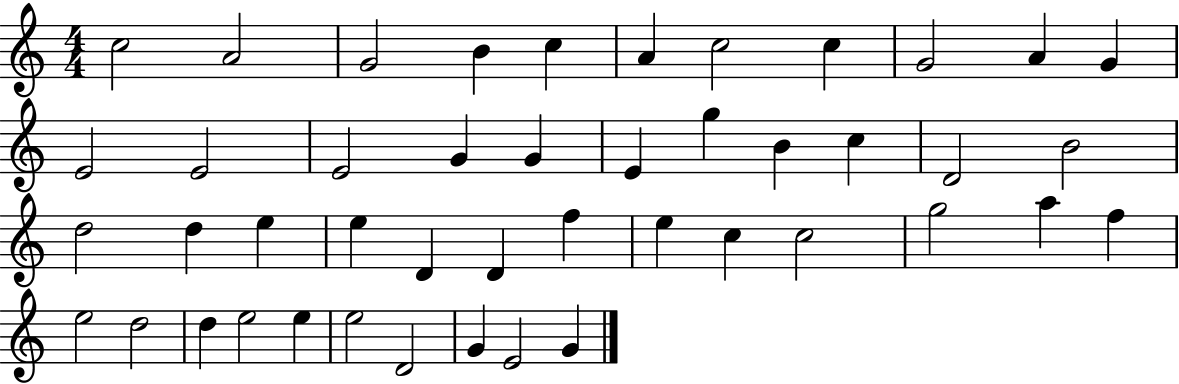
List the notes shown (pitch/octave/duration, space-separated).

C5/h A4/h G4/h B4/q C5/q A4/q C5/h C5/q G4/h A4/q G4/q E4/h E4/h E4/h G4/q G4/q E4/q G5/q B4/q C5/q D4/h B4/h D5/h D5/q E5/q E5/q D4/q D4/q F5/q E5/q C5/q C5/h G5/h A5/q F5/q E5/h D5/h D5/q E5/h E5/q E5/h D4/h G4/q E4/h G4/q